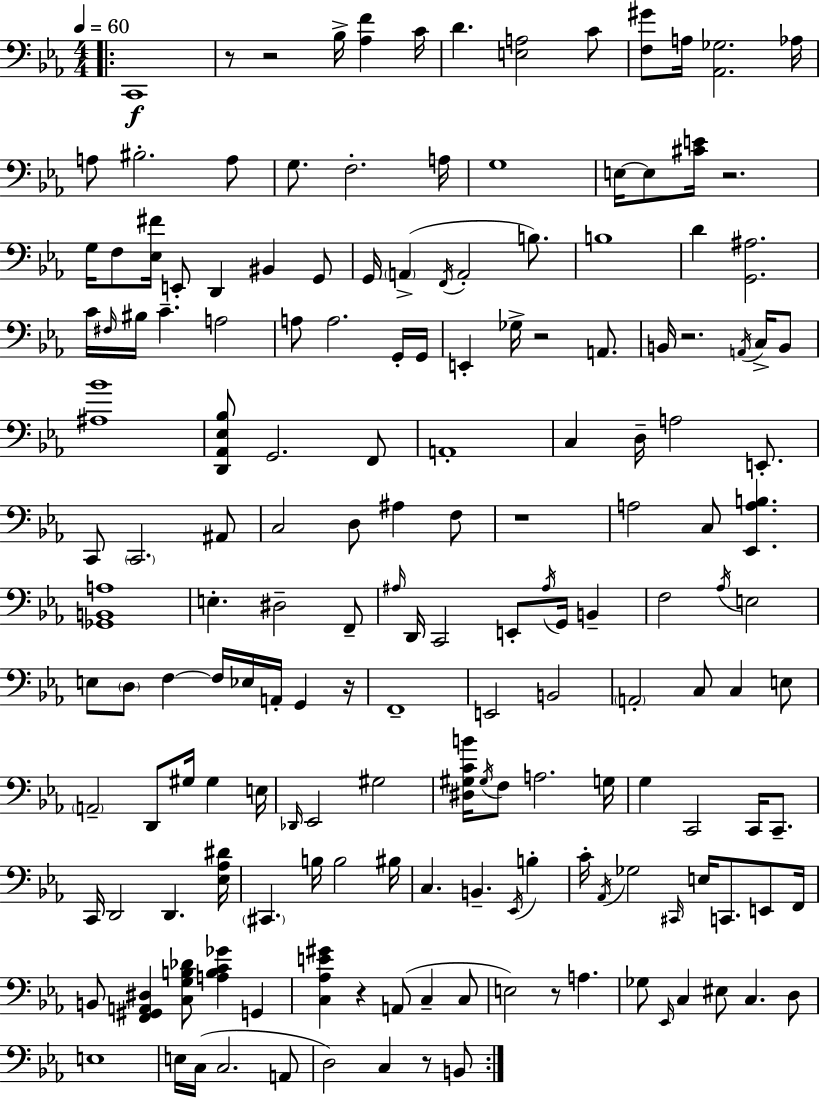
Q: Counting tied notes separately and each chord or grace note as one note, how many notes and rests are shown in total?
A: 171